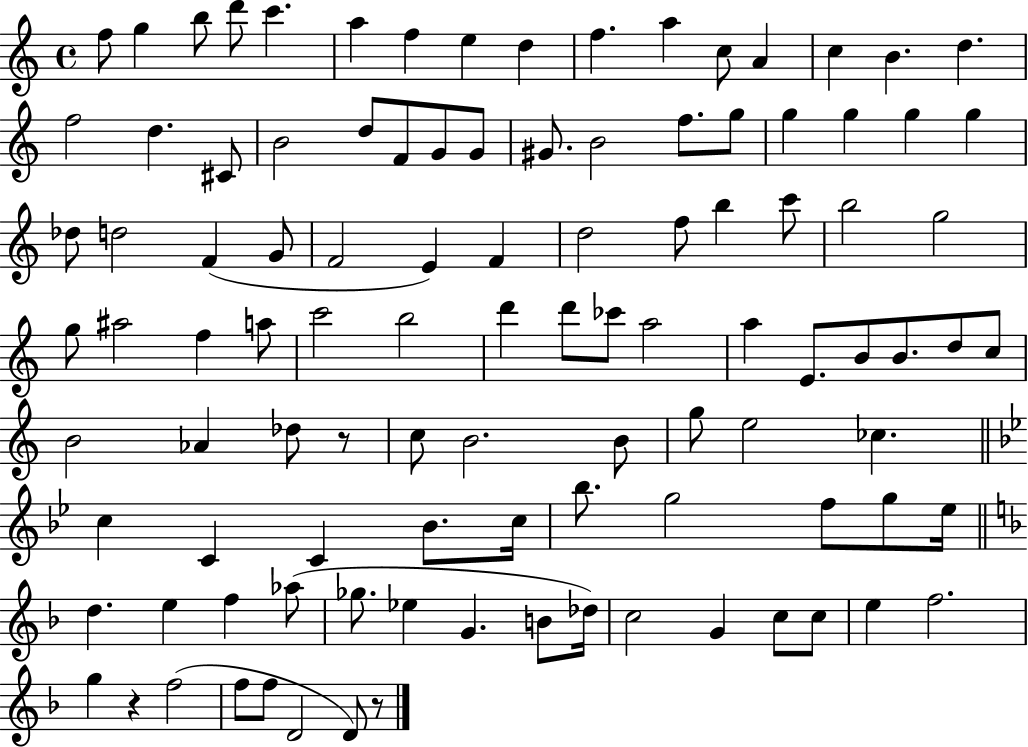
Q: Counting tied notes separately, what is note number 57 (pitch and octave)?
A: E4